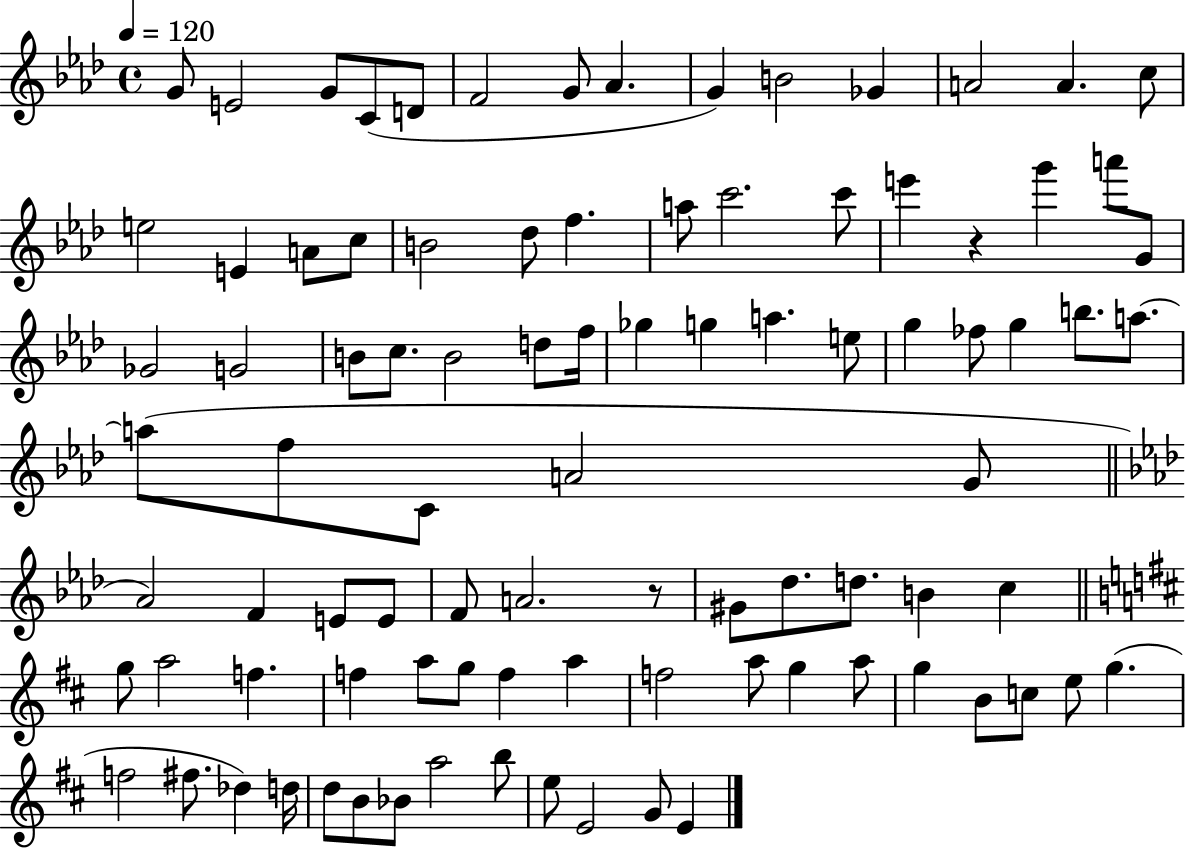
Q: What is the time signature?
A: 4/4